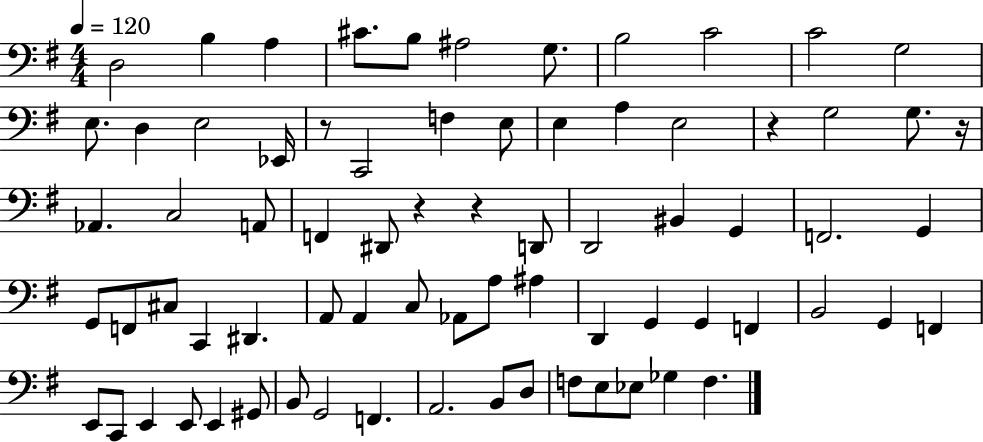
{
  \clef bass
  \numericTimeSignature
  \time 4/4
  \key g \major
  \tempo 4 = 120
  d2 b4 a4 | cis'8. b8 ais2 g8. | b2 c'2 | c'2 g2 | \break e8. d4 e2 ees,16 | r8 c,2 f4 e8 | e4 a4 e2 | r4 g2 g8. r16 | \break aes,4. c2 a,8 | f,4 dis,8 r4 r4 d,8 | d,2 bis,4 g,4 | f,2. g,4 | \break g,8 f,8 cis8 c,4 dis,4. | a,8 a,4 c8 aes,8 a8 ais4 | d,4 g,4 g,4 f,4 | b,2 g,4 f,4 | \break e,8 c,8 e,4 e,8 e,4 gis,8 | b,8 g,2 f,4. | a,2. b,8 d8 | f8 e8 ees8 ges4 f4. | \break \bar "|."
}